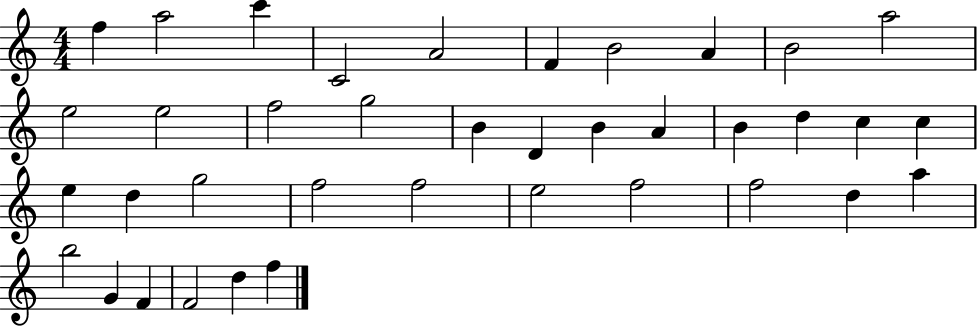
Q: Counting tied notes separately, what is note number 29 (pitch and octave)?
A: F5